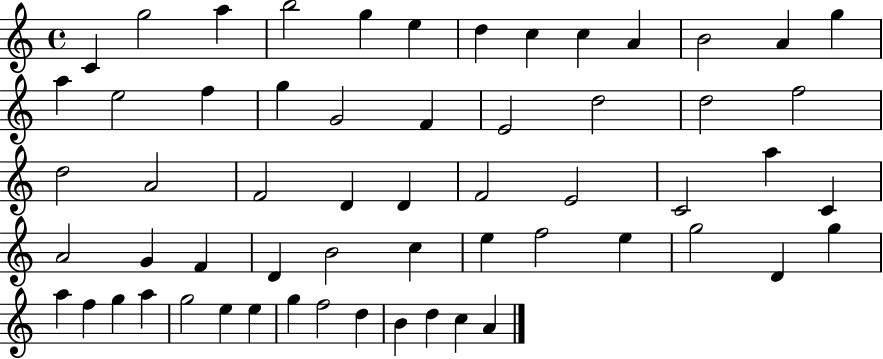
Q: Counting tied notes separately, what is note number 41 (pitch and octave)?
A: F5